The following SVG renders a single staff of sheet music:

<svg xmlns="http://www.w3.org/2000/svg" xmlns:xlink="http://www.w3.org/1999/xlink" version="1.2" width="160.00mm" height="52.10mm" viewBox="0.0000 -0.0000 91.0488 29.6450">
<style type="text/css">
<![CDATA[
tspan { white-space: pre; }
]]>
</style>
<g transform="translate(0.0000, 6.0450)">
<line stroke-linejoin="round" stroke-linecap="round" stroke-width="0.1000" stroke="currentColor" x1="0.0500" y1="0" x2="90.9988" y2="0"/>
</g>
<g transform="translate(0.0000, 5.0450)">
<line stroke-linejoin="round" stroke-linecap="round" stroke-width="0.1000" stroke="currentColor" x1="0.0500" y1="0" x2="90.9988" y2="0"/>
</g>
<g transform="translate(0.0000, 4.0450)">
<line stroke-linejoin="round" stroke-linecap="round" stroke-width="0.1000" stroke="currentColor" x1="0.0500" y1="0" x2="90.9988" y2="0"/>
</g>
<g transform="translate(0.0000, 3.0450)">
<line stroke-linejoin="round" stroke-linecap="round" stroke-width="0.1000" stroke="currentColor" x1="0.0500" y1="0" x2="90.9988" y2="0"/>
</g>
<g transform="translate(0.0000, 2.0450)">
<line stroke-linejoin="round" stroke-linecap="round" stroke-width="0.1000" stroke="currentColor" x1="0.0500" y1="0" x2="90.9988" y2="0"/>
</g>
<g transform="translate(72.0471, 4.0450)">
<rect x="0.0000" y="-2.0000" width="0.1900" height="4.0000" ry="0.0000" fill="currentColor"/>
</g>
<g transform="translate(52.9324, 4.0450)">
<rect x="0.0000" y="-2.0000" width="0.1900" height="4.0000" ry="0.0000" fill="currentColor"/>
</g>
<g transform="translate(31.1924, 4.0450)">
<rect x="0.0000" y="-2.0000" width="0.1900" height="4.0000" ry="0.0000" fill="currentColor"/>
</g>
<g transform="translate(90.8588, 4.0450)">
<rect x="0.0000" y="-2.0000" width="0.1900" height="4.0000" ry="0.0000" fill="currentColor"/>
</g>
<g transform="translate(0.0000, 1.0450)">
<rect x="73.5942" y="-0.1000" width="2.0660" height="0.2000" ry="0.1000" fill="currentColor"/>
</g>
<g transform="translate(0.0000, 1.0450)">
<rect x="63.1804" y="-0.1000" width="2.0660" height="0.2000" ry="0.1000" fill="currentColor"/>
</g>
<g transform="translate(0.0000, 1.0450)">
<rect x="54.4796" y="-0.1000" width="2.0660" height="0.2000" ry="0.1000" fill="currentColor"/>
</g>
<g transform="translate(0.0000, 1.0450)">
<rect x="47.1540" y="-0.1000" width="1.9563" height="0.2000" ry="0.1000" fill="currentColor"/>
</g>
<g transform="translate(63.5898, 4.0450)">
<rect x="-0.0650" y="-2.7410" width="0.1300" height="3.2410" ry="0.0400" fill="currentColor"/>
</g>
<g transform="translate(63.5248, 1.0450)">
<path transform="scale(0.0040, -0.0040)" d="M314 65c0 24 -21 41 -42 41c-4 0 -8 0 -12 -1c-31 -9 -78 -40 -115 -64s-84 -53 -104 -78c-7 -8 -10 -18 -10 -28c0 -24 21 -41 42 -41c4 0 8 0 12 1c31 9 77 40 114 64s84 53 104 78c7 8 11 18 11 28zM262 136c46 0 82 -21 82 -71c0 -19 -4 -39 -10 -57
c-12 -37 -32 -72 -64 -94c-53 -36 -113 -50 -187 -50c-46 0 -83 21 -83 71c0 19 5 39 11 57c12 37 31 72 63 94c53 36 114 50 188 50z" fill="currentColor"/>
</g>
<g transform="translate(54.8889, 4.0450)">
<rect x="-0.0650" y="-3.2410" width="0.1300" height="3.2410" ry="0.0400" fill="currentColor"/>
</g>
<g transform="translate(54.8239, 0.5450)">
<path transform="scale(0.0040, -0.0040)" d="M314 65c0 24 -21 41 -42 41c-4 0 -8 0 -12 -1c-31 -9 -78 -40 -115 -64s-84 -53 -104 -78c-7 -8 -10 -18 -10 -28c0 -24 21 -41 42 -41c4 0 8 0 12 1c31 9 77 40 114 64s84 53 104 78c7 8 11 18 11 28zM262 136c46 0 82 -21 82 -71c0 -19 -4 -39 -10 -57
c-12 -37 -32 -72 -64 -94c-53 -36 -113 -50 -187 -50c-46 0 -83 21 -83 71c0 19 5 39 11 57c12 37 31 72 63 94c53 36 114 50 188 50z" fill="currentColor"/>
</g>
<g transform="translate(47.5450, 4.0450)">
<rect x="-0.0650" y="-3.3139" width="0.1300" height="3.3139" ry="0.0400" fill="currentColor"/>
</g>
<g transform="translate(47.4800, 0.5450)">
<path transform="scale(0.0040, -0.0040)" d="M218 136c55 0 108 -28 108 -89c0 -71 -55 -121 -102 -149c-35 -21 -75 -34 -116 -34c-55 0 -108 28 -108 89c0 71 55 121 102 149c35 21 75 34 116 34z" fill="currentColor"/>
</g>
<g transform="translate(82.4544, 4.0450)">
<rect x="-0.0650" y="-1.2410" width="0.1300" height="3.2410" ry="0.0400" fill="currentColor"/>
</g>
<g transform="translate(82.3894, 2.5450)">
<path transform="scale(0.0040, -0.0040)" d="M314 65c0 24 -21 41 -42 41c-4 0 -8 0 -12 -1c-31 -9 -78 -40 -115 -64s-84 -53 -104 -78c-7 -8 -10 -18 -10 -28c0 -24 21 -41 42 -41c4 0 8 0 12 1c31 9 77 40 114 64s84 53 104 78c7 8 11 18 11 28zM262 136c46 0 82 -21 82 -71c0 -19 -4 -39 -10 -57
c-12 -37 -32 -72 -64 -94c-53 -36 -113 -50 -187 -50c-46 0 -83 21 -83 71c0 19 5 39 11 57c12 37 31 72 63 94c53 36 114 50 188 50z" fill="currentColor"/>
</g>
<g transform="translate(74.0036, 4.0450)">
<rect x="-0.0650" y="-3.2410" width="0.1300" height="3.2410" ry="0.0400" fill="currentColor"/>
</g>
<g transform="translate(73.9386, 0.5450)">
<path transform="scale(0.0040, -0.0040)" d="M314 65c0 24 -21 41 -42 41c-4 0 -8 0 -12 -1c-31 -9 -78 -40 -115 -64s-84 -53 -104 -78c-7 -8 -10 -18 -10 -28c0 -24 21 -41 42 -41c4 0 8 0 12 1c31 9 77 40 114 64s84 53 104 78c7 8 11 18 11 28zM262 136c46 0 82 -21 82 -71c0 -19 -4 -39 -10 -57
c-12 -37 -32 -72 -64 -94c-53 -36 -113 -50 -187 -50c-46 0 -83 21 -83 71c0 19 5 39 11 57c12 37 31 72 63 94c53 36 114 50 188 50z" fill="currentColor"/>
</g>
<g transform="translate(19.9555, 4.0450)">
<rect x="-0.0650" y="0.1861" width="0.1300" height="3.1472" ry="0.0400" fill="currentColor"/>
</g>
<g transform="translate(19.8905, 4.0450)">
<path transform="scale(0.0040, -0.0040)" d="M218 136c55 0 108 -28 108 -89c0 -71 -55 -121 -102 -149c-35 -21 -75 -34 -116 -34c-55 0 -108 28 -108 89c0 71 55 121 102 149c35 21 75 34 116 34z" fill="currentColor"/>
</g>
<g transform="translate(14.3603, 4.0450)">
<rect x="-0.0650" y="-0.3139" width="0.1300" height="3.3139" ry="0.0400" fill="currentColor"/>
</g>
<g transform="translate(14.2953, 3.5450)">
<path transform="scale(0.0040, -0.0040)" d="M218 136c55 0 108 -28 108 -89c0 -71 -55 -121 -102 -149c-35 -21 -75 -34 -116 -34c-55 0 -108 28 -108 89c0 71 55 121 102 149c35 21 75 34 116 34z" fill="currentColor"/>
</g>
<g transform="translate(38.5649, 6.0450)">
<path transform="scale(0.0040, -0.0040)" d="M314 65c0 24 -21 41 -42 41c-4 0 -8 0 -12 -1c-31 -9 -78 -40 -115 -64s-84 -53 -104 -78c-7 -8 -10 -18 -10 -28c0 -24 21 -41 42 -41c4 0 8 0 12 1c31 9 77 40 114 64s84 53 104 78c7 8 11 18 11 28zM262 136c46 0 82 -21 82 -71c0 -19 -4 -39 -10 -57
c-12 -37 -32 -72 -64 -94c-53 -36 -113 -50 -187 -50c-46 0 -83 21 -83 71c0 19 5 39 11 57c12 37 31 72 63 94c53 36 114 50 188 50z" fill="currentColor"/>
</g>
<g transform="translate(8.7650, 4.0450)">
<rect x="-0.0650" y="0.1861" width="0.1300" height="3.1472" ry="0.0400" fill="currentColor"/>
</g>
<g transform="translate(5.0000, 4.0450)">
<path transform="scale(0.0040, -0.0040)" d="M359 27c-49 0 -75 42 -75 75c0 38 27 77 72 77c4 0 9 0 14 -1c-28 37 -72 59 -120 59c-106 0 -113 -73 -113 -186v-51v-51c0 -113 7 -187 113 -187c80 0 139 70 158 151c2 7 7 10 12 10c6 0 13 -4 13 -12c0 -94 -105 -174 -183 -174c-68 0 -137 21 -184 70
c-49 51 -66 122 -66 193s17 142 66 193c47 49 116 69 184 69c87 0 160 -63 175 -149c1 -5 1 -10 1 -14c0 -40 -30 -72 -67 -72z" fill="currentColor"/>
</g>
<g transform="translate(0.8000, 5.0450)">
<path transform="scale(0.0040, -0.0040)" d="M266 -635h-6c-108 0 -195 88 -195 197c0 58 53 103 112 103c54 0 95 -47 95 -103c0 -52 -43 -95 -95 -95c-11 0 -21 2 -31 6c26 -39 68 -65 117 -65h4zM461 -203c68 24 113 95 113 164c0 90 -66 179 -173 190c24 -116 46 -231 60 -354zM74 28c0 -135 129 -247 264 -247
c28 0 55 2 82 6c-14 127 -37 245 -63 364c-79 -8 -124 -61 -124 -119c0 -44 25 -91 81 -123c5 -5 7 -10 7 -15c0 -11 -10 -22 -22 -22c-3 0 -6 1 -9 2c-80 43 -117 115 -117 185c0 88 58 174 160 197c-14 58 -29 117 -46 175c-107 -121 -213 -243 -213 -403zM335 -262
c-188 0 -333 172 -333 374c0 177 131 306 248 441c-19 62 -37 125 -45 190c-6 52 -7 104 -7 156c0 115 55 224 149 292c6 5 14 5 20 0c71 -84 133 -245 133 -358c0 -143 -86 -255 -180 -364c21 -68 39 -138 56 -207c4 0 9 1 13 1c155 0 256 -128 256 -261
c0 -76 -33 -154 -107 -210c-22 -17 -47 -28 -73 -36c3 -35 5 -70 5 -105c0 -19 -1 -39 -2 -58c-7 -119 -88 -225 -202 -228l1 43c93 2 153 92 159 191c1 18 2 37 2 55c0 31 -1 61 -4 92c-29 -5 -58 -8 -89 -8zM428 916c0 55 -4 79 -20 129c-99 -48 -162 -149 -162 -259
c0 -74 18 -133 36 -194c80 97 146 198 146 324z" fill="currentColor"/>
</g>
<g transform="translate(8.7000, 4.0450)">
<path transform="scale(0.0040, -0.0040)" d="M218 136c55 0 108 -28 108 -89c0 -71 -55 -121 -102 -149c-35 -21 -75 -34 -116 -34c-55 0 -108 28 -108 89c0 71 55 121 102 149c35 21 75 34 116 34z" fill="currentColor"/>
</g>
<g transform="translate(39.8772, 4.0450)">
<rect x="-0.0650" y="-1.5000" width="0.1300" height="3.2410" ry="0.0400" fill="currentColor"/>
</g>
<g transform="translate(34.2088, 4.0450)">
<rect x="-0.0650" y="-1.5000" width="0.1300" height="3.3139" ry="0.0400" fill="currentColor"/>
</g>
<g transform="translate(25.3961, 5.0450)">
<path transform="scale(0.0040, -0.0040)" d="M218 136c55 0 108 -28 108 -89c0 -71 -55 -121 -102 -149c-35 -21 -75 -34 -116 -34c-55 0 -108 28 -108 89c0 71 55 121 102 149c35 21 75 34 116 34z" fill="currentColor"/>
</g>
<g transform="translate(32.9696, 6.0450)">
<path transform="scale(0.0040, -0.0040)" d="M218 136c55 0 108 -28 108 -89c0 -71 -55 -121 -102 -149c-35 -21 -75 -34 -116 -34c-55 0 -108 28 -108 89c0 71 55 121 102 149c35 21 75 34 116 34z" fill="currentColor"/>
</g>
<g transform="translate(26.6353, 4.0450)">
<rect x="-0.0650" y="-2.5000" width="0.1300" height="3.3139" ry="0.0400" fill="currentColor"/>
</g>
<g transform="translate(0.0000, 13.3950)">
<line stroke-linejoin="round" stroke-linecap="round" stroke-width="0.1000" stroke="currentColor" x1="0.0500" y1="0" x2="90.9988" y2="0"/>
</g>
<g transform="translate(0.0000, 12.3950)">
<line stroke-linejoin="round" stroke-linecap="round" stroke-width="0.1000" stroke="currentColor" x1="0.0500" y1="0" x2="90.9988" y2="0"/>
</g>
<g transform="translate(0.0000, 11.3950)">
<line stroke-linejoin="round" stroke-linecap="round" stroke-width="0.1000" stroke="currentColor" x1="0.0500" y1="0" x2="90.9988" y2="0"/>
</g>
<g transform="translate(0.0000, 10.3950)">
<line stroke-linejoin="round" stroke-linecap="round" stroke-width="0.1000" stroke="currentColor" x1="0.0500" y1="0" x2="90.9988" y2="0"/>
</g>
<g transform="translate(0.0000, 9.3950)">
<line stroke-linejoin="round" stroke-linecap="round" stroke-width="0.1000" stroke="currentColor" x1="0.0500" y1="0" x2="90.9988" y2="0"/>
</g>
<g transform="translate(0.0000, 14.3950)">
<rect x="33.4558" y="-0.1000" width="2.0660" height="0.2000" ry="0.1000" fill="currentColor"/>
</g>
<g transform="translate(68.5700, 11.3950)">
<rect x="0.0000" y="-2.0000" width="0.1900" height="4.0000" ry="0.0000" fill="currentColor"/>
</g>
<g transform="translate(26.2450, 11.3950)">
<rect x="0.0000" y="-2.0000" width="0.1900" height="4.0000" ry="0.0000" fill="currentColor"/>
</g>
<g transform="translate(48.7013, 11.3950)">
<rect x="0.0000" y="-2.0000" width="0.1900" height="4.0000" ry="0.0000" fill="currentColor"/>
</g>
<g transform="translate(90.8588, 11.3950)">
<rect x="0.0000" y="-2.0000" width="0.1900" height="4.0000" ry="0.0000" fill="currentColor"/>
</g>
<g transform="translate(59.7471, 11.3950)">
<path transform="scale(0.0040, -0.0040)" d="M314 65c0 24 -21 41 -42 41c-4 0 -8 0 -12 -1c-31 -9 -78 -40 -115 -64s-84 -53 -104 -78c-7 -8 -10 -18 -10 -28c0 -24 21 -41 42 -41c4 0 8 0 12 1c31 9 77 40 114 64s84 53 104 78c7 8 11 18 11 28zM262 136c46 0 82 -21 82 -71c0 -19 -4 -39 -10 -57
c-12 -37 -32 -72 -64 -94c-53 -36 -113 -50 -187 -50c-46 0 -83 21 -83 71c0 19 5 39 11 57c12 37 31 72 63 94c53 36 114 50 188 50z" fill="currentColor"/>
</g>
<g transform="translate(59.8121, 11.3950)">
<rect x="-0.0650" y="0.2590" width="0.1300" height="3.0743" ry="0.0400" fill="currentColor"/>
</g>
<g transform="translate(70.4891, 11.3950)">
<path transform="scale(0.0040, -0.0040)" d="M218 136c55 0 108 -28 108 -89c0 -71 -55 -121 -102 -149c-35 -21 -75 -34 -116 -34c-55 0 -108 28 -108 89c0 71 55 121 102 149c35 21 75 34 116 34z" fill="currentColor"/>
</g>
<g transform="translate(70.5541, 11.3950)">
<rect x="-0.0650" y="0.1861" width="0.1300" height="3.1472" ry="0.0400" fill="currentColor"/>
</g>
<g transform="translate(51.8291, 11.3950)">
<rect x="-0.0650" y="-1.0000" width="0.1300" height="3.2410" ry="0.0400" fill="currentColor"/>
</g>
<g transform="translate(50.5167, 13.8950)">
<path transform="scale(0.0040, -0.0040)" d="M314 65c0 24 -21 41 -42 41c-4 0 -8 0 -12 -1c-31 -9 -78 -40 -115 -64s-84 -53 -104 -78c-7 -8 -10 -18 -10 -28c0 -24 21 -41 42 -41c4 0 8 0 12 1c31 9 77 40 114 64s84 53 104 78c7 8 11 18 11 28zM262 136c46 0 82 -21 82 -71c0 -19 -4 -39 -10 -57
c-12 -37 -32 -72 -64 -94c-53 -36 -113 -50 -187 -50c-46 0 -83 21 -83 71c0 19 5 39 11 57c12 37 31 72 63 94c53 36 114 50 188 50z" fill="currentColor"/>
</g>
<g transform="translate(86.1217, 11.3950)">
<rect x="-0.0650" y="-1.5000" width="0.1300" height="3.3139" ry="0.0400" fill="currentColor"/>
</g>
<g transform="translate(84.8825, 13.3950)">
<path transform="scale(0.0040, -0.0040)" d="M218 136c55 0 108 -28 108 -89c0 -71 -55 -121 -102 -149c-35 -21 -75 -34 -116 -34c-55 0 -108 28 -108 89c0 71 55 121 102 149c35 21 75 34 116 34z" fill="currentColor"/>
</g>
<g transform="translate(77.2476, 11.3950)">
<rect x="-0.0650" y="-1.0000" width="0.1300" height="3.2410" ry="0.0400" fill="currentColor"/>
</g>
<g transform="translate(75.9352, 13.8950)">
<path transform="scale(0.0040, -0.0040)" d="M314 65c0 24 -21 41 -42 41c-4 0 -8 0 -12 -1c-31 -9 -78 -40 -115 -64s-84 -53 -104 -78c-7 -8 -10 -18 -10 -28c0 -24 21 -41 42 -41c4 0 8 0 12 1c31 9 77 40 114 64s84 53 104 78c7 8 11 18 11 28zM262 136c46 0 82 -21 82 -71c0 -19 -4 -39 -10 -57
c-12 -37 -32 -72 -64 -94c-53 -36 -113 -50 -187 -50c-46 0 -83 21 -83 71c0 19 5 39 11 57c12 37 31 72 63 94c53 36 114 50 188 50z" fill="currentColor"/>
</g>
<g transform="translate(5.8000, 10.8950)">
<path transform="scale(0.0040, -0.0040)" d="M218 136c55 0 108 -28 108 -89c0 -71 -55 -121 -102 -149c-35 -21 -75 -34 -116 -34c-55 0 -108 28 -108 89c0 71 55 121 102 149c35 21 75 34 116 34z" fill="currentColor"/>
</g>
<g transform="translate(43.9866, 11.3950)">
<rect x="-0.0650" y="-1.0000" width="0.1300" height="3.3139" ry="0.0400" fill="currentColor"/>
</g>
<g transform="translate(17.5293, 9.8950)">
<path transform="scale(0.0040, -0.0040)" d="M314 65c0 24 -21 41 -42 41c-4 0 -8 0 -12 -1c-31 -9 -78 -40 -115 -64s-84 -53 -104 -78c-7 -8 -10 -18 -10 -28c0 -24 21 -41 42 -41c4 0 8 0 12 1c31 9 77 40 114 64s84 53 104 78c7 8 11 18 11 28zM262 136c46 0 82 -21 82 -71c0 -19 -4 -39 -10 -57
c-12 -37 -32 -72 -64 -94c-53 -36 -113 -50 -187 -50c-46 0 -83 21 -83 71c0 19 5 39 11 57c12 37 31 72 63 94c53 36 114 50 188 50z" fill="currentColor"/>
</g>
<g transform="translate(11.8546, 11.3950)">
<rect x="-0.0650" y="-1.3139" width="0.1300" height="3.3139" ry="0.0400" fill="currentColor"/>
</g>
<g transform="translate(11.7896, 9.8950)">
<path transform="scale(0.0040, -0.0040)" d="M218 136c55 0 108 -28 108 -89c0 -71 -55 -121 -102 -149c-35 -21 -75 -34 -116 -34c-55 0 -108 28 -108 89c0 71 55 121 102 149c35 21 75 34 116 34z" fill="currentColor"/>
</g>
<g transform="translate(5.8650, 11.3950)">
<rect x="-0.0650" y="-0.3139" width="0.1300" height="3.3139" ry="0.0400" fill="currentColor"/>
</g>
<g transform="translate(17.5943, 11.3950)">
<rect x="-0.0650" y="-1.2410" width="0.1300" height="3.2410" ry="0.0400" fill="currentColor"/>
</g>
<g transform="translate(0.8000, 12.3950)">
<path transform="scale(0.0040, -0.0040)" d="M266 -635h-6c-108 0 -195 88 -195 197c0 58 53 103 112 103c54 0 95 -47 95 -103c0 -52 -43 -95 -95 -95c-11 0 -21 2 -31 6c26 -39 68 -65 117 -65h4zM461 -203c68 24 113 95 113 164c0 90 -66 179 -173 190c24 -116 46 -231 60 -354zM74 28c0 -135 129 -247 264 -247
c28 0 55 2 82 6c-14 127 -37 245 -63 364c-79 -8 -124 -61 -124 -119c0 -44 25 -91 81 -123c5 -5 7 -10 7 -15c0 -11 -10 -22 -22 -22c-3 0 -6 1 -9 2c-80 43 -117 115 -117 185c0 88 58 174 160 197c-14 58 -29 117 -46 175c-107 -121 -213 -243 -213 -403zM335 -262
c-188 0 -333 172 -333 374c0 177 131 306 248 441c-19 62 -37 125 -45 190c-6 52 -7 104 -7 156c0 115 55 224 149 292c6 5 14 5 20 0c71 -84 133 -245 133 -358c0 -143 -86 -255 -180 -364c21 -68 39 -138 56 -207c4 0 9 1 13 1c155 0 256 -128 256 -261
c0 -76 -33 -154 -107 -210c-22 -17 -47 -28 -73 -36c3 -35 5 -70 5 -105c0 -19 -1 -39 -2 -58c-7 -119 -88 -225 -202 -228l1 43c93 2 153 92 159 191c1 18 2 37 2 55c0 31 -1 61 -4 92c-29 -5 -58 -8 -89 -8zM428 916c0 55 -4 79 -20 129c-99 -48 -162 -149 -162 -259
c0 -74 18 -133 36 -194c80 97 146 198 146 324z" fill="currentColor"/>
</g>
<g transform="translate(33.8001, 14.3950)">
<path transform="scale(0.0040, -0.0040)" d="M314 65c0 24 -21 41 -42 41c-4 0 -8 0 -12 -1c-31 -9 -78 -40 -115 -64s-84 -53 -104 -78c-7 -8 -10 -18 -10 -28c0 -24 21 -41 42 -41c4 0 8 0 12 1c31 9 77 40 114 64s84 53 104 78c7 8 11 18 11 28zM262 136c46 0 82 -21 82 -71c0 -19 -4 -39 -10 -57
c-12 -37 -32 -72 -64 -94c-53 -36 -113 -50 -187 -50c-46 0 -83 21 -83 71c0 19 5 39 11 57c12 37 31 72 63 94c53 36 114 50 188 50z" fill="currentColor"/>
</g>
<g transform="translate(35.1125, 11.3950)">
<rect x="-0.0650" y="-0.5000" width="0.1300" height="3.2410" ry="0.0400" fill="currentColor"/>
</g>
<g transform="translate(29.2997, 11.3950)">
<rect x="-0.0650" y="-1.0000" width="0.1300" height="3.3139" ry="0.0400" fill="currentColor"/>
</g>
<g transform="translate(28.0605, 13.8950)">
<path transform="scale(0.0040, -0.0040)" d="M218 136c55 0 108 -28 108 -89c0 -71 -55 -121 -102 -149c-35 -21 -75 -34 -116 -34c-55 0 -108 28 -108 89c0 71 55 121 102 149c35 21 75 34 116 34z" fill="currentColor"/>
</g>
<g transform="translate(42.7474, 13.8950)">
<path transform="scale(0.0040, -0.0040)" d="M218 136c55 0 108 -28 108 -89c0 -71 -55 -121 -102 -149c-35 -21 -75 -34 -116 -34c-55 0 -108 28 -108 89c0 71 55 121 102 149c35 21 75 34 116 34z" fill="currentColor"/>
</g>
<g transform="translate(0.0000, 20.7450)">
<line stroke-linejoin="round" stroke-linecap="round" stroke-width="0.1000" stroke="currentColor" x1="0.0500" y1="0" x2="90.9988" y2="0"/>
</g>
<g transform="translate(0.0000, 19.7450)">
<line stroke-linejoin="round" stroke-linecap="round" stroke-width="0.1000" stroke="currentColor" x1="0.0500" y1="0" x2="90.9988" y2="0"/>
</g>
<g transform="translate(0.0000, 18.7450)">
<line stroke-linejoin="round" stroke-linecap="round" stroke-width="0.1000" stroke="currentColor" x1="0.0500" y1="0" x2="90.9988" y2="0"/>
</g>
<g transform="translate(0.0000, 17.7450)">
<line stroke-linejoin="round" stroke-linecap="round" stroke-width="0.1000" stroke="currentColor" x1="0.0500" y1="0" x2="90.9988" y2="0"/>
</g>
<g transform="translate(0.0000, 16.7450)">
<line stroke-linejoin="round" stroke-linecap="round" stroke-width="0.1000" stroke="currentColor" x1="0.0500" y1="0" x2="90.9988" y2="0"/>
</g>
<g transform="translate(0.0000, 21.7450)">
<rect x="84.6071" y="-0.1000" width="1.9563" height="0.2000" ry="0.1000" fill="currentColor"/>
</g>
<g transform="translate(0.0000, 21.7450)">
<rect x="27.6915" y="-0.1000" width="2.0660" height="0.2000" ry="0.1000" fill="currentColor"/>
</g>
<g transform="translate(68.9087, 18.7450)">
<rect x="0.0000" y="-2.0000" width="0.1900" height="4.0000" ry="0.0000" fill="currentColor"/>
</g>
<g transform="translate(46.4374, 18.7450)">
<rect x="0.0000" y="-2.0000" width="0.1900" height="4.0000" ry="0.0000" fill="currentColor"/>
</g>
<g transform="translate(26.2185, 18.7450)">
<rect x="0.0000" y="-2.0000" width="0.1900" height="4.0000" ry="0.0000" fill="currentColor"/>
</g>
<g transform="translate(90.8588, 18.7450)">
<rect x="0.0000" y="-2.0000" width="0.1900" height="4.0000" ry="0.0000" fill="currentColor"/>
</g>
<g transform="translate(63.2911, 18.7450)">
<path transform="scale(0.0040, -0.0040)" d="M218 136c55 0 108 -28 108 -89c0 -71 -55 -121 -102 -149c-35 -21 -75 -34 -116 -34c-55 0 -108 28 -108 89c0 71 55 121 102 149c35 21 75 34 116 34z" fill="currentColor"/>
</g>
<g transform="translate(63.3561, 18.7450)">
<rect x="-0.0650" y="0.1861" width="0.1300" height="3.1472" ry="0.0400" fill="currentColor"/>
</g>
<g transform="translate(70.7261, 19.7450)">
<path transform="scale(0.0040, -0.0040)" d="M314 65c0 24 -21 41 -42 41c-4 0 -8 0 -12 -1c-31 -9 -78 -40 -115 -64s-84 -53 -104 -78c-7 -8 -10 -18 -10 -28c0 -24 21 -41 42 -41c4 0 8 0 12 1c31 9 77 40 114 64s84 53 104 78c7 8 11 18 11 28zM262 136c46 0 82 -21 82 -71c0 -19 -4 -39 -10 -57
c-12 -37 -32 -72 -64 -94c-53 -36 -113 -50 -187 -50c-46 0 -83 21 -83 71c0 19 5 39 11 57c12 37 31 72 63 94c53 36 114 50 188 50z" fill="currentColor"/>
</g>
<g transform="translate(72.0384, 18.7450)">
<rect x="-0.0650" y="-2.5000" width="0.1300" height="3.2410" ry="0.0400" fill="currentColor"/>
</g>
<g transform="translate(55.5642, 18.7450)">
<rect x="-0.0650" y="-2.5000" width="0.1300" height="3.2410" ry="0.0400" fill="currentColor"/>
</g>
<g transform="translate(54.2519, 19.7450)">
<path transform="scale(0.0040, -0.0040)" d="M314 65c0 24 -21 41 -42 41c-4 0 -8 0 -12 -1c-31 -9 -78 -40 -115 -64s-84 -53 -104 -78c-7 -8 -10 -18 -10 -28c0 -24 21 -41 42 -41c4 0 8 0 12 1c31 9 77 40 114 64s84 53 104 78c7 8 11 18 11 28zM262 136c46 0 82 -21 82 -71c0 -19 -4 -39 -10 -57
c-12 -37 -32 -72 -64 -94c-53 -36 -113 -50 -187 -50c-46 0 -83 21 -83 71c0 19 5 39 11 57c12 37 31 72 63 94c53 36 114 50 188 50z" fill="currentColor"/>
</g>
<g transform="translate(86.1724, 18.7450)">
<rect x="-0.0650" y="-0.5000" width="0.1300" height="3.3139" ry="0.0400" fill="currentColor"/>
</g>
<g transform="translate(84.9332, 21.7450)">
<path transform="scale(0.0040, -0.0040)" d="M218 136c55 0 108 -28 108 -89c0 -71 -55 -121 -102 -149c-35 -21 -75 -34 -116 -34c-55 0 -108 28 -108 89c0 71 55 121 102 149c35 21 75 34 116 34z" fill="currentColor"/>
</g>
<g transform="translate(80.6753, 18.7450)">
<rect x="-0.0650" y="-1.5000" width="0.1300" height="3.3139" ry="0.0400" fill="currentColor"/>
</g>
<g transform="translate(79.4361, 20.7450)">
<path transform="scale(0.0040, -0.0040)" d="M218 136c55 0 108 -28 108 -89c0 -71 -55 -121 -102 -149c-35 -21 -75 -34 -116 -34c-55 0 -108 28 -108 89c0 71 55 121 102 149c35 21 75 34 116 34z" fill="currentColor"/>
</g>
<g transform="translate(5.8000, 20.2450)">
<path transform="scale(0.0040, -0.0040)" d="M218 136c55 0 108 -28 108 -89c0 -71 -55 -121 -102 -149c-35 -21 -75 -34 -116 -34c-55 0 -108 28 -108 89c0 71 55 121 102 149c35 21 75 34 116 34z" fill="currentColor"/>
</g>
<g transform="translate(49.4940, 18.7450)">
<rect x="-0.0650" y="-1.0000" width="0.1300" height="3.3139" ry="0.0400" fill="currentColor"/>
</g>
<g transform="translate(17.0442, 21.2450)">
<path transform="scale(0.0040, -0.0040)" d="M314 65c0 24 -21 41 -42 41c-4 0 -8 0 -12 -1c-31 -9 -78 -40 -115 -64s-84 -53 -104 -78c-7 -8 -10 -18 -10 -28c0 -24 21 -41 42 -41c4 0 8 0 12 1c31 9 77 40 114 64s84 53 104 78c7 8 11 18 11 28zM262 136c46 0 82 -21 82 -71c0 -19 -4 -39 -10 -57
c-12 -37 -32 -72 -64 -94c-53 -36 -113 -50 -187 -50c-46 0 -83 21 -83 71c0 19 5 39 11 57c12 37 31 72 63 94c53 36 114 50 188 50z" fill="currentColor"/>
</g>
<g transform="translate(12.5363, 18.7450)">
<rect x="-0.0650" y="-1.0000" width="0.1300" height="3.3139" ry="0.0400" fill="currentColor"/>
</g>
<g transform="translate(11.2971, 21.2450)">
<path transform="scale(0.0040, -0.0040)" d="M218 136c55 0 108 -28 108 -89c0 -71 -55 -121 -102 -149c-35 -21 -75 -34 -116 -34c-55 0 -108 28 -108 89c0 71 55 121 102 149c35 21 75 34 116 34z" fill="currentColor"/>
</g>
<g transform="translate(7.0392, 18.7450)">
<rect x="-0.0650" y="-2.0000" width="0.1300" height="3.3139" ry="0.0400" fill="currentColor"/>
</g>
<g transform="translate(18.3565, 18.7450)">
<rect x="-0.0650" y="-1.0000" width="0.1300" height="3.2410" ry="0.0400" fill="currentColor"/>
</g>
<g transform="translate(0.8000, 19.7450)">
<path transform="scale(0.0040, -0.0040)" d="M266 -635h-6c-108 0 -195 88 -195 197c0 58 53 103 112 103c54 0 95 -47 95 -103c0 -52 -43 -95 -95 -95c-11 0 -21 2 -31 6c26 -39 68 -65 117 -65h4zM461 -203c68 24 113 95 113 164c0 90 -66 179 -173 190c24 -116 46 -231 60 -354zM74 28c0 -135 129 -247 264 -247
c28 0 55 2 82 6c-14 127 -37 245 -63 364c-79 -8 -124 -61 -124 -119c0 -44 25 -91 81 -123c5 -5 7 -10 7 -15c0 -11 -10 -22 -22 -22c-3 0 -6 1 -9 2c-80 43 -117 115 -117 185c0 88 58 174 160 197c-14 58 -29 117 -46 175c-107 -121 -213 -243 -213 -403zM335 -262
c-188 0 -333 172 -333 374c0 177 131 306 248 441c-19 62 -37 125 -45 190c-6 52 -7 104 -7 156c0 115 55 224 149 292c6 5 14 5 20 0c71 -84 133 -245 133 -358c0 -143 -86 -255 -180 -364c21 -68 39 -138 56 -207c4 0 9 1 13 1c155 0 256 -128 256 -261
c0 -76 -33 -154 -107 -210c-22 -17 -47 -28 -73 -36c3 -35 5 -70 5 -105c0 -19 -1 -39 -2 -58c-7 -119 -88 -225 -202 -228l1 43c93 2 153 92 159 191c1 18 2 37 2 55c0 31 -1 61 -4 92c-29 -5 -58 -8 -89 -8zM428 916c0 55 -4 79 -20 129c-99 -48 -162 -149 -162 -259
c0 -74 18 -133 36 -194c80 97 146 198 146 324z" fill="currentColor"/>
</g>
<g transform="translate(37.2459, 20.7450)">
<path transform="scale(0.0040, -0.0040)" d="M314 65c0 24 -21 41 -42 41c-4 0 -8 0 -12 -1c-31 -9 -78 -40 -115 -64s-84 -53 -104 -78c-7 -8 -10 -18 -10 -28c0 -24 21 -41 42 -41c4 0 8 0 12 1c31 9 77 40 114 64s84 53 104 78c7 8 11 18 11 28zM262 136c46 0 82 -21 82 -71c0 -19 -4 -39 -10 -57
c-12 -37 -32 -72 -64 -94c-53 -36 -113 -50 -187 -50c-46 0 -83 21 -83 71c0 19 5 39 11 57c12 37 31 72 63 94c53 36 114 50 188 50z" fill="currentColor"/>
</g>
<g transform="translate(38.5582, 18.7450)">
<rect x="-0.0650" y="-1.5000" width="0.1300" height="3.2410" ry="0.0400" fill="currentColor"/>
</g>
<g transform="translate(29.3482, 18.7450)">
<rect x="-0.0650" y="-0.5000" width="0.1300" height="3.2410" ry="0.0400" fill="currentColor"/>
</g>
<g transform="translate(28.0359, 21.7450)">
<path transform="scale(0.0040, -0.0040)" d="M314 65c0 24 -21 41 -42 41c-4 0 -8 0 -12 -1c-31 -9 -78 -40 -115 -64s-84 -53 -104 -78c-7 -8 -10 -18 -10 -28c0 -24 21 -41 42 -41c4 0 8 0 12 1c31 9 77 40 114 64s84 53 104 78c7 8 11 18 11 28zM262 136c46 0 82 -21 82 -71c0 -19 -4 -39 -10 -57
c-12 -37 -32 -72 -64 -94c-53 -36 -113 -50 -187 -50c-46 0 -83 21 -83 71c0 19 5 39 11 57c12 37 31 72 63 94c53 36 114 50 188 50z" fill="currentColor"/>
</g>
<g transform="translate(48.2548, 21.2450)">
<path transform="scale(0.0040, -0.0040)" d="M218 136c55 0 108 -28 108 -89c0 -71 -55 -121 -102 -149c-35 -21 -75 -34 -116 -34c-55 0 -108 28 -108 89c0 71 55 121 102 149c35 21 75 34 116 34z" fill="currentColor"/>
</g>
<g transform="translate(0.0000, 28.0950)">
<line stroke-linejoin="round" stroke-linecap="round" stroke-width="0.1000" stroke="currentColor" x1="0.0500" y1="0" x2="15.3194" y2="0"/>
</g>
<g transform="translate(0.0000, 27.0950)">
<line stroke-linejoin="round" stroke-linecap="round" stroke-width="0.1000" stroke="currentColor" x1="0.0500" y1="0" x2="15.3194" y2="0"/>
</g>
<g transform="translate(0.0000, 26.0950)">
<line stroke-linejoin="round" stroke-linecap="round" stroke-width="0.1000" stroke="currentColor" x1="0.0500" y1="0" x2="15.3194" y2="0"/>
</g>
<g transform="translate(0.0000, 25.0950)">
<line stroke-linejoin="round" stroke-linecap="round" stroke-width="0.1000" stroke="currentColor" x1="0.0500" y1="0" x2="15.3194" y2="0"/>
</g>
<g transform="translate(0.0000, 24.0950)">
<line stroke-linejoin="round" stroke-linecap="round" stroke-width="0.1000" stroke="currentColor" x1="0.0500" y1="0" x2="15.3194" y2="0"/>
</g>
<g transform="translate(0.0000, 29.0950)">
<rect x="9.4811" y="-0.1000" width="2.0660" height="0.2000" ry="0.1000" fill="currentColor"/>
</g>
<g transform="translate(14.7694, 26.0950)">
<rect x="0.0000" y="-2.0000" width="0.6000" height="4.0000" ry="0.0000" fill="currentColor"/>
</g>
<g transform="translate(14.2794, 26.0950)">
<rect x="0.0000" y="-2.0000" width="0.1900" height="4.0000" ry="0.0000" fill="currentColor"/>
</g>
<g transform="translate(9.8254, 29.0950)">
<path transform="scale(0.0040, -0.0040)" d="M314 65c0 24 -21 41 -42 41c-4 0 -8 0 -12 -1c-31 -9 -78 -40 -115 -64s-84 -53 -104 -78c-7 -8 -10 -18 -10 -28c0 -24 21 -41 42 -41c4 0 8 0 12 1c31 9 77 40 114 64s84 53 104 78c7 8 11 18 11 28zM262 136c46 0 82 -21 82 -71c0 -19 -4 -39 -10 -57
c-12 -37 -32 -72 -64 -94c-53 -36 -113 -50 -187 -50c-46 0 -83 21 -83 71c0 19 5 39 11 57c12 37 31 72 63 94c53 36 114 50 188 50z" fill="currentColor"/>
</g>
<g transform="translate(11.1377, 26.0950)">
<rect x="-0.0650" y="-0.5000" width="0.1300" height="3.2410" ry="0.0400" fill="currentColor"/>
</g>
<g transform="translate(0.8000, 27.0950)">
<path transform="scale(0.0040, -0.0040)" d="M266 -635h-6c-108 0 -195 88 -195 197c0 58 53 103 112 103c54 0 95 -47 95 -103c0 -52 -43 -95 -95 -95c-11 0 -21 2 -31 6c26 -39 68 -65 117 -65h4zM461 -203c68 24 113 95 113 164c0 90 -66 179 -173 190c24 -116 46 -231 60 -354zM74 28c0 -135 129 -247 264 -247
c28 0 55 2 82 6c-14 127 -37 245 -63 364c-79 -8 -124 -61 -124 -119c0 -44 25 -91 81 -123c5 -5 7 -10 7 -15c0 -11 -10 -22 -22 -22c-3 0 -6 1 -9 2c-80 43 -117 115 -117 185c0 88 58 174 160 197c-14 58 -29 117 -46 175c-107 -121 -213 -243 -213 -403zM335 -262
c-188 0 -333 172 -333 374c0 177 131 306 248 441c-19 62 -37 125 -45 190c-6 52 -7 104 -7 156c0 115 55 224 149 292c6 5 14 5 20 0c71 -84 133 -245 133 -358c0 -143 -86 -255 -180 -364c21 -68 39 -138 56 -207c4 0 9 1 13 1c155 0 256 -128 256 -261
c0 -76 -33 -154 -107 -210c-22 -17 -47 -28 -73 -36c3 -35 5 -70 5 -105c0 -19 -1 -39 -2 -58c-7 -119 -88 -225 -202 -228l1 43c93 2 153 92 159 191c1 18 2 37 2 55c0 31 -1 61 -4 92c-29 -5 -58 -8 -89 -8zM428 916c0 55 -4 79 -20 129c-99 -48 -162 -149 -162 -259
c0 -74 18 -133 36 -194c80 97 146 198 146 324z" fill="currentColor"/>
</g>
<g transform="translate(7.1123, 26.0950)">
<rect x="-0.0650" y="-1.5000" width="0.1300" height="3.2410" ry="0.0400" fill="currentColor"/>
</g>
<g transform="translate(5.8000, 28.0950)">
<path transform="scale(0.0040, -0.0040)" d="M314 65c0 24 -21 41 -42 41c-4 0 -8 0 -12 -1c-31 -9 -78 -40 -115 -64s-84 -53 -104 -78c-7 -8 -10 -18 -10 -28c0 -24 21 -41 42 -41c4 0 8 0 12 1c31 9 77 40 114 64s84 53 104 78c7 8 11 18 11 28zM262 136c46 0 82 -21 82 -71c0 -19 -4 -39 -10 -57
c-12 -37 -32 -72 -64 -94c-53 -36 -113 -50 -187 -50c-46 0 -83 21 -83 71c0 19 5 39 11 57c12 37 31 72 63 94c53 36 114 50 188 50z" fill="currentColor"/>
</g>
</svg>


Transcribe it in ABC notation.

X:1
T:
M:C
L:1/8
K:C
B2 c2 B2 G2 | E2 E4 b2 | b4 a4 | b4 e4 |
c2 e2 e4 | D2 C4 D2 | D4 B4 | B2 D4 E2 |
F2 D2 D4 | C4 E4 | D2 G4 B2 | G4 E2 C2 |
E4 C4 |]